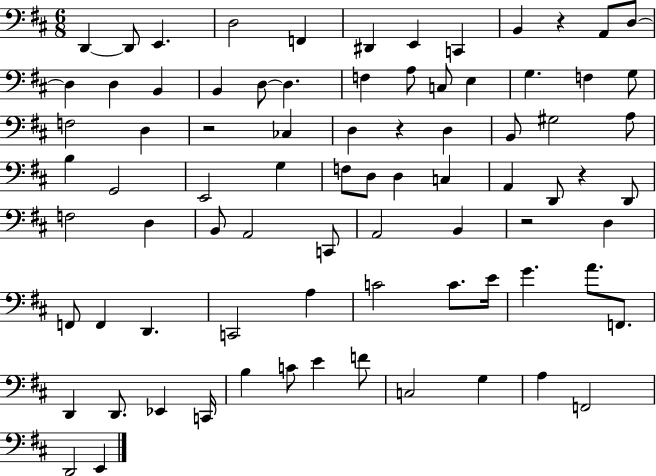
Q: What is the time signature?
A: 6/8